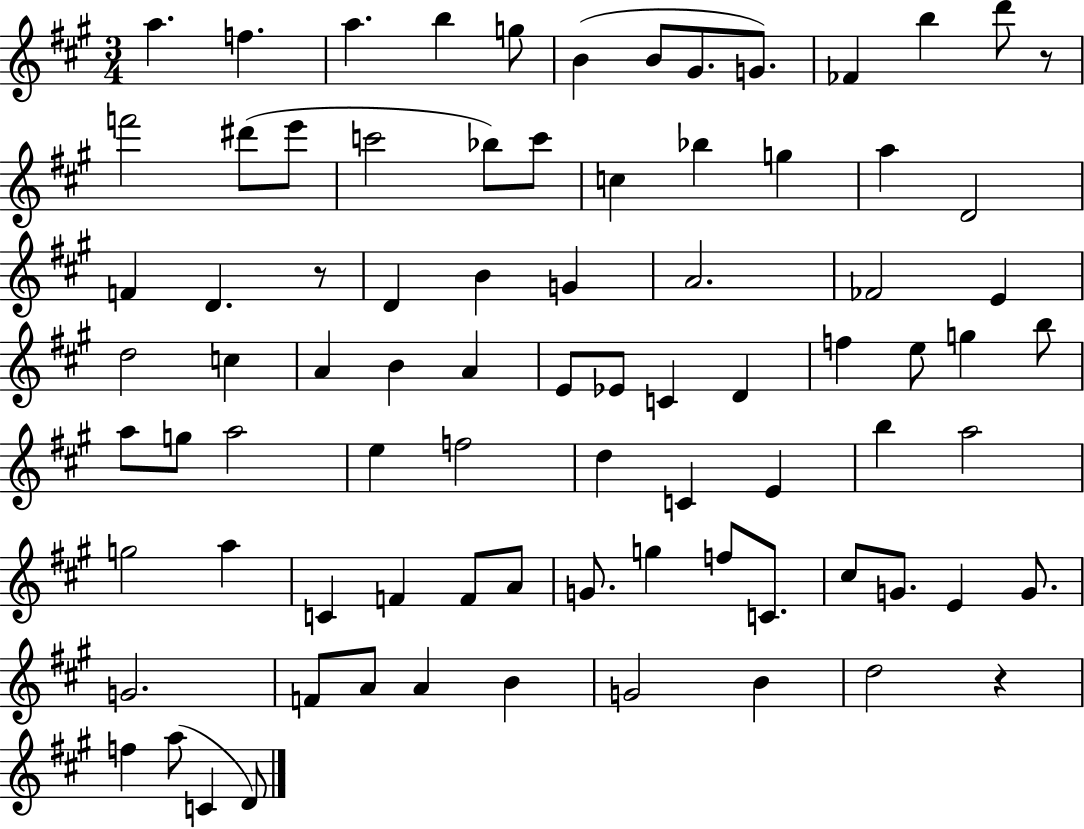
X:1
T:
M:3/4
L:1/8
K:A
a3 =f3 | a3 b2 =g | (B2 B G3/2 =G3/2) | _F2 b2 d' z |
=f'4 (^d' e' | =c'4 _b) =c' | =c2 _b2 =g2 | a2 D4 |
=F2 D3 z | D2 B2 =G2 | A6 | _F4 E2 |
d4 =c2 | A2 B2 A2 | E _E =C2 D2 | =f2 e =g2 b |
a =g a4 | e2 =f4 | d2 =C2 E2 | b2 a4 |
=g4 a2 | =C2 =F2 =F A | =G3/2 =g2 =f =C3/2 | c =G3/2 E2 =G3/2 |
=G6 | =F A A2 B2 | =G4 B2 | d4 z2 |
=f2 (a =C2 D) |]